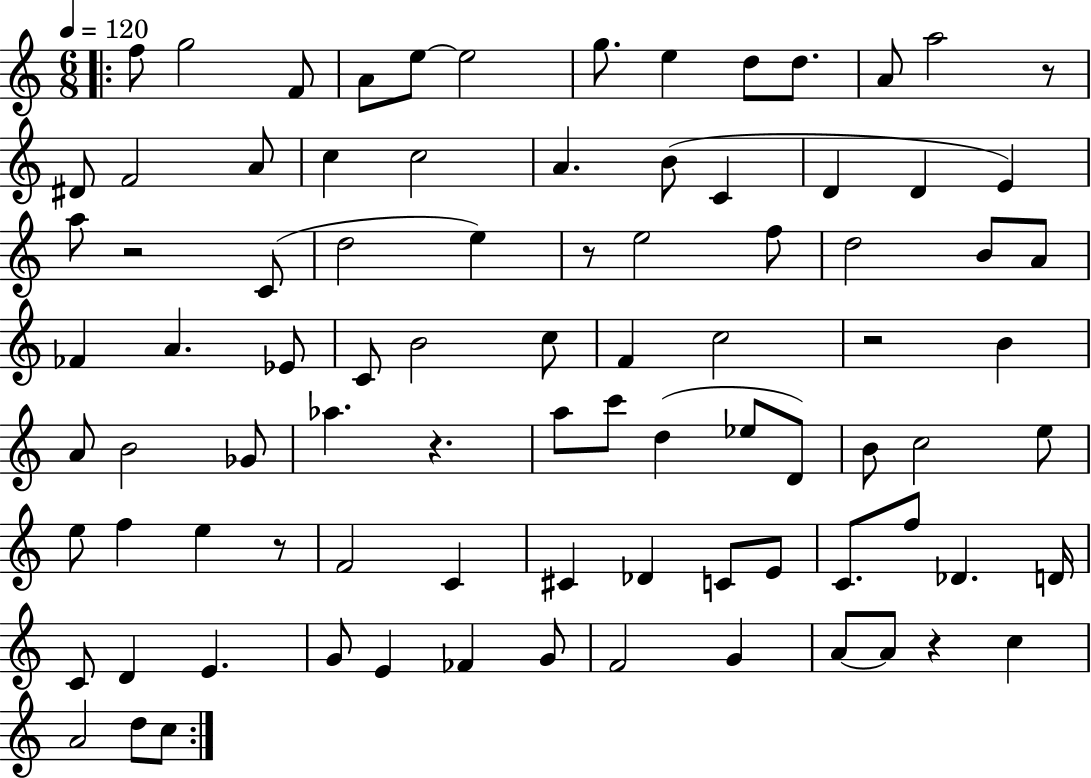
F5/e G5/h F4/e A4/e E5/e E5/h G5/e. E5/q D5/e D5/e. A4/e A5/h R/e D#4/e F4/h A4/e C5/q C5/h A4/q. B4/e C4/q D4/q D4/q E4/q A5/e R/h C4/e D5/h E5/q R/e E5/h F5/e D5/h B4/e A4/e Fb4/q A4/q. Eb4/e C4/e B4/h C5/e F4/q C5/h R/h B4/q A4/e B4/h Gb4/e Ab5/q. R/q. A5/e C6/e D5/q Eb5/e D4/e B4/e C5/h E5/e E5/e F5/q E5/q R/e F4/h C4/q C#4/q Db4/q C4/e E4/e C4/e. F5/e Db4/q. D4/s C4/e D4/q E4/q. G4/e E4/q Fb4/q G4/e F4/h G4/q A4/e A4/e R/q C5/q A4/h D5/e C5/e